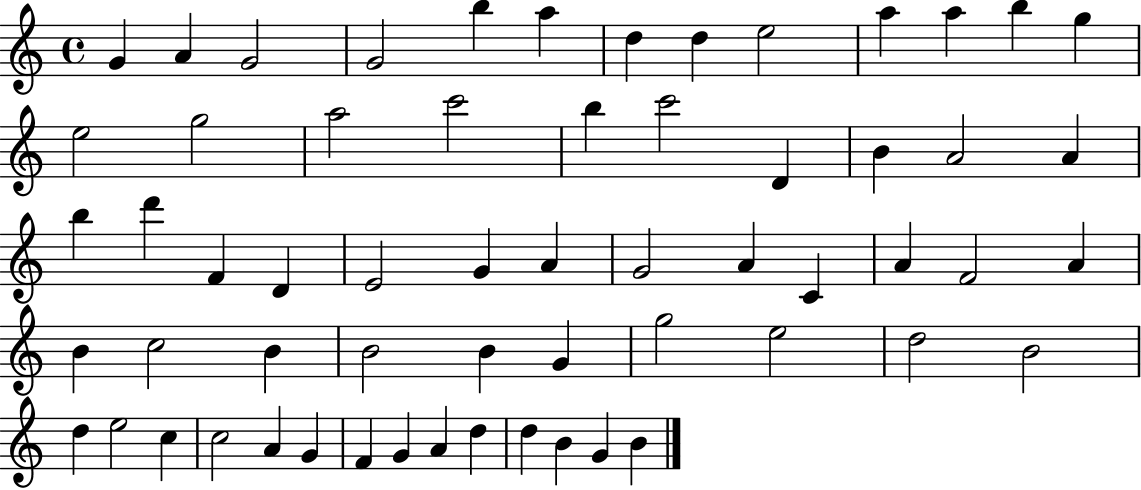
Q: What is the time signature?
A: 4/4